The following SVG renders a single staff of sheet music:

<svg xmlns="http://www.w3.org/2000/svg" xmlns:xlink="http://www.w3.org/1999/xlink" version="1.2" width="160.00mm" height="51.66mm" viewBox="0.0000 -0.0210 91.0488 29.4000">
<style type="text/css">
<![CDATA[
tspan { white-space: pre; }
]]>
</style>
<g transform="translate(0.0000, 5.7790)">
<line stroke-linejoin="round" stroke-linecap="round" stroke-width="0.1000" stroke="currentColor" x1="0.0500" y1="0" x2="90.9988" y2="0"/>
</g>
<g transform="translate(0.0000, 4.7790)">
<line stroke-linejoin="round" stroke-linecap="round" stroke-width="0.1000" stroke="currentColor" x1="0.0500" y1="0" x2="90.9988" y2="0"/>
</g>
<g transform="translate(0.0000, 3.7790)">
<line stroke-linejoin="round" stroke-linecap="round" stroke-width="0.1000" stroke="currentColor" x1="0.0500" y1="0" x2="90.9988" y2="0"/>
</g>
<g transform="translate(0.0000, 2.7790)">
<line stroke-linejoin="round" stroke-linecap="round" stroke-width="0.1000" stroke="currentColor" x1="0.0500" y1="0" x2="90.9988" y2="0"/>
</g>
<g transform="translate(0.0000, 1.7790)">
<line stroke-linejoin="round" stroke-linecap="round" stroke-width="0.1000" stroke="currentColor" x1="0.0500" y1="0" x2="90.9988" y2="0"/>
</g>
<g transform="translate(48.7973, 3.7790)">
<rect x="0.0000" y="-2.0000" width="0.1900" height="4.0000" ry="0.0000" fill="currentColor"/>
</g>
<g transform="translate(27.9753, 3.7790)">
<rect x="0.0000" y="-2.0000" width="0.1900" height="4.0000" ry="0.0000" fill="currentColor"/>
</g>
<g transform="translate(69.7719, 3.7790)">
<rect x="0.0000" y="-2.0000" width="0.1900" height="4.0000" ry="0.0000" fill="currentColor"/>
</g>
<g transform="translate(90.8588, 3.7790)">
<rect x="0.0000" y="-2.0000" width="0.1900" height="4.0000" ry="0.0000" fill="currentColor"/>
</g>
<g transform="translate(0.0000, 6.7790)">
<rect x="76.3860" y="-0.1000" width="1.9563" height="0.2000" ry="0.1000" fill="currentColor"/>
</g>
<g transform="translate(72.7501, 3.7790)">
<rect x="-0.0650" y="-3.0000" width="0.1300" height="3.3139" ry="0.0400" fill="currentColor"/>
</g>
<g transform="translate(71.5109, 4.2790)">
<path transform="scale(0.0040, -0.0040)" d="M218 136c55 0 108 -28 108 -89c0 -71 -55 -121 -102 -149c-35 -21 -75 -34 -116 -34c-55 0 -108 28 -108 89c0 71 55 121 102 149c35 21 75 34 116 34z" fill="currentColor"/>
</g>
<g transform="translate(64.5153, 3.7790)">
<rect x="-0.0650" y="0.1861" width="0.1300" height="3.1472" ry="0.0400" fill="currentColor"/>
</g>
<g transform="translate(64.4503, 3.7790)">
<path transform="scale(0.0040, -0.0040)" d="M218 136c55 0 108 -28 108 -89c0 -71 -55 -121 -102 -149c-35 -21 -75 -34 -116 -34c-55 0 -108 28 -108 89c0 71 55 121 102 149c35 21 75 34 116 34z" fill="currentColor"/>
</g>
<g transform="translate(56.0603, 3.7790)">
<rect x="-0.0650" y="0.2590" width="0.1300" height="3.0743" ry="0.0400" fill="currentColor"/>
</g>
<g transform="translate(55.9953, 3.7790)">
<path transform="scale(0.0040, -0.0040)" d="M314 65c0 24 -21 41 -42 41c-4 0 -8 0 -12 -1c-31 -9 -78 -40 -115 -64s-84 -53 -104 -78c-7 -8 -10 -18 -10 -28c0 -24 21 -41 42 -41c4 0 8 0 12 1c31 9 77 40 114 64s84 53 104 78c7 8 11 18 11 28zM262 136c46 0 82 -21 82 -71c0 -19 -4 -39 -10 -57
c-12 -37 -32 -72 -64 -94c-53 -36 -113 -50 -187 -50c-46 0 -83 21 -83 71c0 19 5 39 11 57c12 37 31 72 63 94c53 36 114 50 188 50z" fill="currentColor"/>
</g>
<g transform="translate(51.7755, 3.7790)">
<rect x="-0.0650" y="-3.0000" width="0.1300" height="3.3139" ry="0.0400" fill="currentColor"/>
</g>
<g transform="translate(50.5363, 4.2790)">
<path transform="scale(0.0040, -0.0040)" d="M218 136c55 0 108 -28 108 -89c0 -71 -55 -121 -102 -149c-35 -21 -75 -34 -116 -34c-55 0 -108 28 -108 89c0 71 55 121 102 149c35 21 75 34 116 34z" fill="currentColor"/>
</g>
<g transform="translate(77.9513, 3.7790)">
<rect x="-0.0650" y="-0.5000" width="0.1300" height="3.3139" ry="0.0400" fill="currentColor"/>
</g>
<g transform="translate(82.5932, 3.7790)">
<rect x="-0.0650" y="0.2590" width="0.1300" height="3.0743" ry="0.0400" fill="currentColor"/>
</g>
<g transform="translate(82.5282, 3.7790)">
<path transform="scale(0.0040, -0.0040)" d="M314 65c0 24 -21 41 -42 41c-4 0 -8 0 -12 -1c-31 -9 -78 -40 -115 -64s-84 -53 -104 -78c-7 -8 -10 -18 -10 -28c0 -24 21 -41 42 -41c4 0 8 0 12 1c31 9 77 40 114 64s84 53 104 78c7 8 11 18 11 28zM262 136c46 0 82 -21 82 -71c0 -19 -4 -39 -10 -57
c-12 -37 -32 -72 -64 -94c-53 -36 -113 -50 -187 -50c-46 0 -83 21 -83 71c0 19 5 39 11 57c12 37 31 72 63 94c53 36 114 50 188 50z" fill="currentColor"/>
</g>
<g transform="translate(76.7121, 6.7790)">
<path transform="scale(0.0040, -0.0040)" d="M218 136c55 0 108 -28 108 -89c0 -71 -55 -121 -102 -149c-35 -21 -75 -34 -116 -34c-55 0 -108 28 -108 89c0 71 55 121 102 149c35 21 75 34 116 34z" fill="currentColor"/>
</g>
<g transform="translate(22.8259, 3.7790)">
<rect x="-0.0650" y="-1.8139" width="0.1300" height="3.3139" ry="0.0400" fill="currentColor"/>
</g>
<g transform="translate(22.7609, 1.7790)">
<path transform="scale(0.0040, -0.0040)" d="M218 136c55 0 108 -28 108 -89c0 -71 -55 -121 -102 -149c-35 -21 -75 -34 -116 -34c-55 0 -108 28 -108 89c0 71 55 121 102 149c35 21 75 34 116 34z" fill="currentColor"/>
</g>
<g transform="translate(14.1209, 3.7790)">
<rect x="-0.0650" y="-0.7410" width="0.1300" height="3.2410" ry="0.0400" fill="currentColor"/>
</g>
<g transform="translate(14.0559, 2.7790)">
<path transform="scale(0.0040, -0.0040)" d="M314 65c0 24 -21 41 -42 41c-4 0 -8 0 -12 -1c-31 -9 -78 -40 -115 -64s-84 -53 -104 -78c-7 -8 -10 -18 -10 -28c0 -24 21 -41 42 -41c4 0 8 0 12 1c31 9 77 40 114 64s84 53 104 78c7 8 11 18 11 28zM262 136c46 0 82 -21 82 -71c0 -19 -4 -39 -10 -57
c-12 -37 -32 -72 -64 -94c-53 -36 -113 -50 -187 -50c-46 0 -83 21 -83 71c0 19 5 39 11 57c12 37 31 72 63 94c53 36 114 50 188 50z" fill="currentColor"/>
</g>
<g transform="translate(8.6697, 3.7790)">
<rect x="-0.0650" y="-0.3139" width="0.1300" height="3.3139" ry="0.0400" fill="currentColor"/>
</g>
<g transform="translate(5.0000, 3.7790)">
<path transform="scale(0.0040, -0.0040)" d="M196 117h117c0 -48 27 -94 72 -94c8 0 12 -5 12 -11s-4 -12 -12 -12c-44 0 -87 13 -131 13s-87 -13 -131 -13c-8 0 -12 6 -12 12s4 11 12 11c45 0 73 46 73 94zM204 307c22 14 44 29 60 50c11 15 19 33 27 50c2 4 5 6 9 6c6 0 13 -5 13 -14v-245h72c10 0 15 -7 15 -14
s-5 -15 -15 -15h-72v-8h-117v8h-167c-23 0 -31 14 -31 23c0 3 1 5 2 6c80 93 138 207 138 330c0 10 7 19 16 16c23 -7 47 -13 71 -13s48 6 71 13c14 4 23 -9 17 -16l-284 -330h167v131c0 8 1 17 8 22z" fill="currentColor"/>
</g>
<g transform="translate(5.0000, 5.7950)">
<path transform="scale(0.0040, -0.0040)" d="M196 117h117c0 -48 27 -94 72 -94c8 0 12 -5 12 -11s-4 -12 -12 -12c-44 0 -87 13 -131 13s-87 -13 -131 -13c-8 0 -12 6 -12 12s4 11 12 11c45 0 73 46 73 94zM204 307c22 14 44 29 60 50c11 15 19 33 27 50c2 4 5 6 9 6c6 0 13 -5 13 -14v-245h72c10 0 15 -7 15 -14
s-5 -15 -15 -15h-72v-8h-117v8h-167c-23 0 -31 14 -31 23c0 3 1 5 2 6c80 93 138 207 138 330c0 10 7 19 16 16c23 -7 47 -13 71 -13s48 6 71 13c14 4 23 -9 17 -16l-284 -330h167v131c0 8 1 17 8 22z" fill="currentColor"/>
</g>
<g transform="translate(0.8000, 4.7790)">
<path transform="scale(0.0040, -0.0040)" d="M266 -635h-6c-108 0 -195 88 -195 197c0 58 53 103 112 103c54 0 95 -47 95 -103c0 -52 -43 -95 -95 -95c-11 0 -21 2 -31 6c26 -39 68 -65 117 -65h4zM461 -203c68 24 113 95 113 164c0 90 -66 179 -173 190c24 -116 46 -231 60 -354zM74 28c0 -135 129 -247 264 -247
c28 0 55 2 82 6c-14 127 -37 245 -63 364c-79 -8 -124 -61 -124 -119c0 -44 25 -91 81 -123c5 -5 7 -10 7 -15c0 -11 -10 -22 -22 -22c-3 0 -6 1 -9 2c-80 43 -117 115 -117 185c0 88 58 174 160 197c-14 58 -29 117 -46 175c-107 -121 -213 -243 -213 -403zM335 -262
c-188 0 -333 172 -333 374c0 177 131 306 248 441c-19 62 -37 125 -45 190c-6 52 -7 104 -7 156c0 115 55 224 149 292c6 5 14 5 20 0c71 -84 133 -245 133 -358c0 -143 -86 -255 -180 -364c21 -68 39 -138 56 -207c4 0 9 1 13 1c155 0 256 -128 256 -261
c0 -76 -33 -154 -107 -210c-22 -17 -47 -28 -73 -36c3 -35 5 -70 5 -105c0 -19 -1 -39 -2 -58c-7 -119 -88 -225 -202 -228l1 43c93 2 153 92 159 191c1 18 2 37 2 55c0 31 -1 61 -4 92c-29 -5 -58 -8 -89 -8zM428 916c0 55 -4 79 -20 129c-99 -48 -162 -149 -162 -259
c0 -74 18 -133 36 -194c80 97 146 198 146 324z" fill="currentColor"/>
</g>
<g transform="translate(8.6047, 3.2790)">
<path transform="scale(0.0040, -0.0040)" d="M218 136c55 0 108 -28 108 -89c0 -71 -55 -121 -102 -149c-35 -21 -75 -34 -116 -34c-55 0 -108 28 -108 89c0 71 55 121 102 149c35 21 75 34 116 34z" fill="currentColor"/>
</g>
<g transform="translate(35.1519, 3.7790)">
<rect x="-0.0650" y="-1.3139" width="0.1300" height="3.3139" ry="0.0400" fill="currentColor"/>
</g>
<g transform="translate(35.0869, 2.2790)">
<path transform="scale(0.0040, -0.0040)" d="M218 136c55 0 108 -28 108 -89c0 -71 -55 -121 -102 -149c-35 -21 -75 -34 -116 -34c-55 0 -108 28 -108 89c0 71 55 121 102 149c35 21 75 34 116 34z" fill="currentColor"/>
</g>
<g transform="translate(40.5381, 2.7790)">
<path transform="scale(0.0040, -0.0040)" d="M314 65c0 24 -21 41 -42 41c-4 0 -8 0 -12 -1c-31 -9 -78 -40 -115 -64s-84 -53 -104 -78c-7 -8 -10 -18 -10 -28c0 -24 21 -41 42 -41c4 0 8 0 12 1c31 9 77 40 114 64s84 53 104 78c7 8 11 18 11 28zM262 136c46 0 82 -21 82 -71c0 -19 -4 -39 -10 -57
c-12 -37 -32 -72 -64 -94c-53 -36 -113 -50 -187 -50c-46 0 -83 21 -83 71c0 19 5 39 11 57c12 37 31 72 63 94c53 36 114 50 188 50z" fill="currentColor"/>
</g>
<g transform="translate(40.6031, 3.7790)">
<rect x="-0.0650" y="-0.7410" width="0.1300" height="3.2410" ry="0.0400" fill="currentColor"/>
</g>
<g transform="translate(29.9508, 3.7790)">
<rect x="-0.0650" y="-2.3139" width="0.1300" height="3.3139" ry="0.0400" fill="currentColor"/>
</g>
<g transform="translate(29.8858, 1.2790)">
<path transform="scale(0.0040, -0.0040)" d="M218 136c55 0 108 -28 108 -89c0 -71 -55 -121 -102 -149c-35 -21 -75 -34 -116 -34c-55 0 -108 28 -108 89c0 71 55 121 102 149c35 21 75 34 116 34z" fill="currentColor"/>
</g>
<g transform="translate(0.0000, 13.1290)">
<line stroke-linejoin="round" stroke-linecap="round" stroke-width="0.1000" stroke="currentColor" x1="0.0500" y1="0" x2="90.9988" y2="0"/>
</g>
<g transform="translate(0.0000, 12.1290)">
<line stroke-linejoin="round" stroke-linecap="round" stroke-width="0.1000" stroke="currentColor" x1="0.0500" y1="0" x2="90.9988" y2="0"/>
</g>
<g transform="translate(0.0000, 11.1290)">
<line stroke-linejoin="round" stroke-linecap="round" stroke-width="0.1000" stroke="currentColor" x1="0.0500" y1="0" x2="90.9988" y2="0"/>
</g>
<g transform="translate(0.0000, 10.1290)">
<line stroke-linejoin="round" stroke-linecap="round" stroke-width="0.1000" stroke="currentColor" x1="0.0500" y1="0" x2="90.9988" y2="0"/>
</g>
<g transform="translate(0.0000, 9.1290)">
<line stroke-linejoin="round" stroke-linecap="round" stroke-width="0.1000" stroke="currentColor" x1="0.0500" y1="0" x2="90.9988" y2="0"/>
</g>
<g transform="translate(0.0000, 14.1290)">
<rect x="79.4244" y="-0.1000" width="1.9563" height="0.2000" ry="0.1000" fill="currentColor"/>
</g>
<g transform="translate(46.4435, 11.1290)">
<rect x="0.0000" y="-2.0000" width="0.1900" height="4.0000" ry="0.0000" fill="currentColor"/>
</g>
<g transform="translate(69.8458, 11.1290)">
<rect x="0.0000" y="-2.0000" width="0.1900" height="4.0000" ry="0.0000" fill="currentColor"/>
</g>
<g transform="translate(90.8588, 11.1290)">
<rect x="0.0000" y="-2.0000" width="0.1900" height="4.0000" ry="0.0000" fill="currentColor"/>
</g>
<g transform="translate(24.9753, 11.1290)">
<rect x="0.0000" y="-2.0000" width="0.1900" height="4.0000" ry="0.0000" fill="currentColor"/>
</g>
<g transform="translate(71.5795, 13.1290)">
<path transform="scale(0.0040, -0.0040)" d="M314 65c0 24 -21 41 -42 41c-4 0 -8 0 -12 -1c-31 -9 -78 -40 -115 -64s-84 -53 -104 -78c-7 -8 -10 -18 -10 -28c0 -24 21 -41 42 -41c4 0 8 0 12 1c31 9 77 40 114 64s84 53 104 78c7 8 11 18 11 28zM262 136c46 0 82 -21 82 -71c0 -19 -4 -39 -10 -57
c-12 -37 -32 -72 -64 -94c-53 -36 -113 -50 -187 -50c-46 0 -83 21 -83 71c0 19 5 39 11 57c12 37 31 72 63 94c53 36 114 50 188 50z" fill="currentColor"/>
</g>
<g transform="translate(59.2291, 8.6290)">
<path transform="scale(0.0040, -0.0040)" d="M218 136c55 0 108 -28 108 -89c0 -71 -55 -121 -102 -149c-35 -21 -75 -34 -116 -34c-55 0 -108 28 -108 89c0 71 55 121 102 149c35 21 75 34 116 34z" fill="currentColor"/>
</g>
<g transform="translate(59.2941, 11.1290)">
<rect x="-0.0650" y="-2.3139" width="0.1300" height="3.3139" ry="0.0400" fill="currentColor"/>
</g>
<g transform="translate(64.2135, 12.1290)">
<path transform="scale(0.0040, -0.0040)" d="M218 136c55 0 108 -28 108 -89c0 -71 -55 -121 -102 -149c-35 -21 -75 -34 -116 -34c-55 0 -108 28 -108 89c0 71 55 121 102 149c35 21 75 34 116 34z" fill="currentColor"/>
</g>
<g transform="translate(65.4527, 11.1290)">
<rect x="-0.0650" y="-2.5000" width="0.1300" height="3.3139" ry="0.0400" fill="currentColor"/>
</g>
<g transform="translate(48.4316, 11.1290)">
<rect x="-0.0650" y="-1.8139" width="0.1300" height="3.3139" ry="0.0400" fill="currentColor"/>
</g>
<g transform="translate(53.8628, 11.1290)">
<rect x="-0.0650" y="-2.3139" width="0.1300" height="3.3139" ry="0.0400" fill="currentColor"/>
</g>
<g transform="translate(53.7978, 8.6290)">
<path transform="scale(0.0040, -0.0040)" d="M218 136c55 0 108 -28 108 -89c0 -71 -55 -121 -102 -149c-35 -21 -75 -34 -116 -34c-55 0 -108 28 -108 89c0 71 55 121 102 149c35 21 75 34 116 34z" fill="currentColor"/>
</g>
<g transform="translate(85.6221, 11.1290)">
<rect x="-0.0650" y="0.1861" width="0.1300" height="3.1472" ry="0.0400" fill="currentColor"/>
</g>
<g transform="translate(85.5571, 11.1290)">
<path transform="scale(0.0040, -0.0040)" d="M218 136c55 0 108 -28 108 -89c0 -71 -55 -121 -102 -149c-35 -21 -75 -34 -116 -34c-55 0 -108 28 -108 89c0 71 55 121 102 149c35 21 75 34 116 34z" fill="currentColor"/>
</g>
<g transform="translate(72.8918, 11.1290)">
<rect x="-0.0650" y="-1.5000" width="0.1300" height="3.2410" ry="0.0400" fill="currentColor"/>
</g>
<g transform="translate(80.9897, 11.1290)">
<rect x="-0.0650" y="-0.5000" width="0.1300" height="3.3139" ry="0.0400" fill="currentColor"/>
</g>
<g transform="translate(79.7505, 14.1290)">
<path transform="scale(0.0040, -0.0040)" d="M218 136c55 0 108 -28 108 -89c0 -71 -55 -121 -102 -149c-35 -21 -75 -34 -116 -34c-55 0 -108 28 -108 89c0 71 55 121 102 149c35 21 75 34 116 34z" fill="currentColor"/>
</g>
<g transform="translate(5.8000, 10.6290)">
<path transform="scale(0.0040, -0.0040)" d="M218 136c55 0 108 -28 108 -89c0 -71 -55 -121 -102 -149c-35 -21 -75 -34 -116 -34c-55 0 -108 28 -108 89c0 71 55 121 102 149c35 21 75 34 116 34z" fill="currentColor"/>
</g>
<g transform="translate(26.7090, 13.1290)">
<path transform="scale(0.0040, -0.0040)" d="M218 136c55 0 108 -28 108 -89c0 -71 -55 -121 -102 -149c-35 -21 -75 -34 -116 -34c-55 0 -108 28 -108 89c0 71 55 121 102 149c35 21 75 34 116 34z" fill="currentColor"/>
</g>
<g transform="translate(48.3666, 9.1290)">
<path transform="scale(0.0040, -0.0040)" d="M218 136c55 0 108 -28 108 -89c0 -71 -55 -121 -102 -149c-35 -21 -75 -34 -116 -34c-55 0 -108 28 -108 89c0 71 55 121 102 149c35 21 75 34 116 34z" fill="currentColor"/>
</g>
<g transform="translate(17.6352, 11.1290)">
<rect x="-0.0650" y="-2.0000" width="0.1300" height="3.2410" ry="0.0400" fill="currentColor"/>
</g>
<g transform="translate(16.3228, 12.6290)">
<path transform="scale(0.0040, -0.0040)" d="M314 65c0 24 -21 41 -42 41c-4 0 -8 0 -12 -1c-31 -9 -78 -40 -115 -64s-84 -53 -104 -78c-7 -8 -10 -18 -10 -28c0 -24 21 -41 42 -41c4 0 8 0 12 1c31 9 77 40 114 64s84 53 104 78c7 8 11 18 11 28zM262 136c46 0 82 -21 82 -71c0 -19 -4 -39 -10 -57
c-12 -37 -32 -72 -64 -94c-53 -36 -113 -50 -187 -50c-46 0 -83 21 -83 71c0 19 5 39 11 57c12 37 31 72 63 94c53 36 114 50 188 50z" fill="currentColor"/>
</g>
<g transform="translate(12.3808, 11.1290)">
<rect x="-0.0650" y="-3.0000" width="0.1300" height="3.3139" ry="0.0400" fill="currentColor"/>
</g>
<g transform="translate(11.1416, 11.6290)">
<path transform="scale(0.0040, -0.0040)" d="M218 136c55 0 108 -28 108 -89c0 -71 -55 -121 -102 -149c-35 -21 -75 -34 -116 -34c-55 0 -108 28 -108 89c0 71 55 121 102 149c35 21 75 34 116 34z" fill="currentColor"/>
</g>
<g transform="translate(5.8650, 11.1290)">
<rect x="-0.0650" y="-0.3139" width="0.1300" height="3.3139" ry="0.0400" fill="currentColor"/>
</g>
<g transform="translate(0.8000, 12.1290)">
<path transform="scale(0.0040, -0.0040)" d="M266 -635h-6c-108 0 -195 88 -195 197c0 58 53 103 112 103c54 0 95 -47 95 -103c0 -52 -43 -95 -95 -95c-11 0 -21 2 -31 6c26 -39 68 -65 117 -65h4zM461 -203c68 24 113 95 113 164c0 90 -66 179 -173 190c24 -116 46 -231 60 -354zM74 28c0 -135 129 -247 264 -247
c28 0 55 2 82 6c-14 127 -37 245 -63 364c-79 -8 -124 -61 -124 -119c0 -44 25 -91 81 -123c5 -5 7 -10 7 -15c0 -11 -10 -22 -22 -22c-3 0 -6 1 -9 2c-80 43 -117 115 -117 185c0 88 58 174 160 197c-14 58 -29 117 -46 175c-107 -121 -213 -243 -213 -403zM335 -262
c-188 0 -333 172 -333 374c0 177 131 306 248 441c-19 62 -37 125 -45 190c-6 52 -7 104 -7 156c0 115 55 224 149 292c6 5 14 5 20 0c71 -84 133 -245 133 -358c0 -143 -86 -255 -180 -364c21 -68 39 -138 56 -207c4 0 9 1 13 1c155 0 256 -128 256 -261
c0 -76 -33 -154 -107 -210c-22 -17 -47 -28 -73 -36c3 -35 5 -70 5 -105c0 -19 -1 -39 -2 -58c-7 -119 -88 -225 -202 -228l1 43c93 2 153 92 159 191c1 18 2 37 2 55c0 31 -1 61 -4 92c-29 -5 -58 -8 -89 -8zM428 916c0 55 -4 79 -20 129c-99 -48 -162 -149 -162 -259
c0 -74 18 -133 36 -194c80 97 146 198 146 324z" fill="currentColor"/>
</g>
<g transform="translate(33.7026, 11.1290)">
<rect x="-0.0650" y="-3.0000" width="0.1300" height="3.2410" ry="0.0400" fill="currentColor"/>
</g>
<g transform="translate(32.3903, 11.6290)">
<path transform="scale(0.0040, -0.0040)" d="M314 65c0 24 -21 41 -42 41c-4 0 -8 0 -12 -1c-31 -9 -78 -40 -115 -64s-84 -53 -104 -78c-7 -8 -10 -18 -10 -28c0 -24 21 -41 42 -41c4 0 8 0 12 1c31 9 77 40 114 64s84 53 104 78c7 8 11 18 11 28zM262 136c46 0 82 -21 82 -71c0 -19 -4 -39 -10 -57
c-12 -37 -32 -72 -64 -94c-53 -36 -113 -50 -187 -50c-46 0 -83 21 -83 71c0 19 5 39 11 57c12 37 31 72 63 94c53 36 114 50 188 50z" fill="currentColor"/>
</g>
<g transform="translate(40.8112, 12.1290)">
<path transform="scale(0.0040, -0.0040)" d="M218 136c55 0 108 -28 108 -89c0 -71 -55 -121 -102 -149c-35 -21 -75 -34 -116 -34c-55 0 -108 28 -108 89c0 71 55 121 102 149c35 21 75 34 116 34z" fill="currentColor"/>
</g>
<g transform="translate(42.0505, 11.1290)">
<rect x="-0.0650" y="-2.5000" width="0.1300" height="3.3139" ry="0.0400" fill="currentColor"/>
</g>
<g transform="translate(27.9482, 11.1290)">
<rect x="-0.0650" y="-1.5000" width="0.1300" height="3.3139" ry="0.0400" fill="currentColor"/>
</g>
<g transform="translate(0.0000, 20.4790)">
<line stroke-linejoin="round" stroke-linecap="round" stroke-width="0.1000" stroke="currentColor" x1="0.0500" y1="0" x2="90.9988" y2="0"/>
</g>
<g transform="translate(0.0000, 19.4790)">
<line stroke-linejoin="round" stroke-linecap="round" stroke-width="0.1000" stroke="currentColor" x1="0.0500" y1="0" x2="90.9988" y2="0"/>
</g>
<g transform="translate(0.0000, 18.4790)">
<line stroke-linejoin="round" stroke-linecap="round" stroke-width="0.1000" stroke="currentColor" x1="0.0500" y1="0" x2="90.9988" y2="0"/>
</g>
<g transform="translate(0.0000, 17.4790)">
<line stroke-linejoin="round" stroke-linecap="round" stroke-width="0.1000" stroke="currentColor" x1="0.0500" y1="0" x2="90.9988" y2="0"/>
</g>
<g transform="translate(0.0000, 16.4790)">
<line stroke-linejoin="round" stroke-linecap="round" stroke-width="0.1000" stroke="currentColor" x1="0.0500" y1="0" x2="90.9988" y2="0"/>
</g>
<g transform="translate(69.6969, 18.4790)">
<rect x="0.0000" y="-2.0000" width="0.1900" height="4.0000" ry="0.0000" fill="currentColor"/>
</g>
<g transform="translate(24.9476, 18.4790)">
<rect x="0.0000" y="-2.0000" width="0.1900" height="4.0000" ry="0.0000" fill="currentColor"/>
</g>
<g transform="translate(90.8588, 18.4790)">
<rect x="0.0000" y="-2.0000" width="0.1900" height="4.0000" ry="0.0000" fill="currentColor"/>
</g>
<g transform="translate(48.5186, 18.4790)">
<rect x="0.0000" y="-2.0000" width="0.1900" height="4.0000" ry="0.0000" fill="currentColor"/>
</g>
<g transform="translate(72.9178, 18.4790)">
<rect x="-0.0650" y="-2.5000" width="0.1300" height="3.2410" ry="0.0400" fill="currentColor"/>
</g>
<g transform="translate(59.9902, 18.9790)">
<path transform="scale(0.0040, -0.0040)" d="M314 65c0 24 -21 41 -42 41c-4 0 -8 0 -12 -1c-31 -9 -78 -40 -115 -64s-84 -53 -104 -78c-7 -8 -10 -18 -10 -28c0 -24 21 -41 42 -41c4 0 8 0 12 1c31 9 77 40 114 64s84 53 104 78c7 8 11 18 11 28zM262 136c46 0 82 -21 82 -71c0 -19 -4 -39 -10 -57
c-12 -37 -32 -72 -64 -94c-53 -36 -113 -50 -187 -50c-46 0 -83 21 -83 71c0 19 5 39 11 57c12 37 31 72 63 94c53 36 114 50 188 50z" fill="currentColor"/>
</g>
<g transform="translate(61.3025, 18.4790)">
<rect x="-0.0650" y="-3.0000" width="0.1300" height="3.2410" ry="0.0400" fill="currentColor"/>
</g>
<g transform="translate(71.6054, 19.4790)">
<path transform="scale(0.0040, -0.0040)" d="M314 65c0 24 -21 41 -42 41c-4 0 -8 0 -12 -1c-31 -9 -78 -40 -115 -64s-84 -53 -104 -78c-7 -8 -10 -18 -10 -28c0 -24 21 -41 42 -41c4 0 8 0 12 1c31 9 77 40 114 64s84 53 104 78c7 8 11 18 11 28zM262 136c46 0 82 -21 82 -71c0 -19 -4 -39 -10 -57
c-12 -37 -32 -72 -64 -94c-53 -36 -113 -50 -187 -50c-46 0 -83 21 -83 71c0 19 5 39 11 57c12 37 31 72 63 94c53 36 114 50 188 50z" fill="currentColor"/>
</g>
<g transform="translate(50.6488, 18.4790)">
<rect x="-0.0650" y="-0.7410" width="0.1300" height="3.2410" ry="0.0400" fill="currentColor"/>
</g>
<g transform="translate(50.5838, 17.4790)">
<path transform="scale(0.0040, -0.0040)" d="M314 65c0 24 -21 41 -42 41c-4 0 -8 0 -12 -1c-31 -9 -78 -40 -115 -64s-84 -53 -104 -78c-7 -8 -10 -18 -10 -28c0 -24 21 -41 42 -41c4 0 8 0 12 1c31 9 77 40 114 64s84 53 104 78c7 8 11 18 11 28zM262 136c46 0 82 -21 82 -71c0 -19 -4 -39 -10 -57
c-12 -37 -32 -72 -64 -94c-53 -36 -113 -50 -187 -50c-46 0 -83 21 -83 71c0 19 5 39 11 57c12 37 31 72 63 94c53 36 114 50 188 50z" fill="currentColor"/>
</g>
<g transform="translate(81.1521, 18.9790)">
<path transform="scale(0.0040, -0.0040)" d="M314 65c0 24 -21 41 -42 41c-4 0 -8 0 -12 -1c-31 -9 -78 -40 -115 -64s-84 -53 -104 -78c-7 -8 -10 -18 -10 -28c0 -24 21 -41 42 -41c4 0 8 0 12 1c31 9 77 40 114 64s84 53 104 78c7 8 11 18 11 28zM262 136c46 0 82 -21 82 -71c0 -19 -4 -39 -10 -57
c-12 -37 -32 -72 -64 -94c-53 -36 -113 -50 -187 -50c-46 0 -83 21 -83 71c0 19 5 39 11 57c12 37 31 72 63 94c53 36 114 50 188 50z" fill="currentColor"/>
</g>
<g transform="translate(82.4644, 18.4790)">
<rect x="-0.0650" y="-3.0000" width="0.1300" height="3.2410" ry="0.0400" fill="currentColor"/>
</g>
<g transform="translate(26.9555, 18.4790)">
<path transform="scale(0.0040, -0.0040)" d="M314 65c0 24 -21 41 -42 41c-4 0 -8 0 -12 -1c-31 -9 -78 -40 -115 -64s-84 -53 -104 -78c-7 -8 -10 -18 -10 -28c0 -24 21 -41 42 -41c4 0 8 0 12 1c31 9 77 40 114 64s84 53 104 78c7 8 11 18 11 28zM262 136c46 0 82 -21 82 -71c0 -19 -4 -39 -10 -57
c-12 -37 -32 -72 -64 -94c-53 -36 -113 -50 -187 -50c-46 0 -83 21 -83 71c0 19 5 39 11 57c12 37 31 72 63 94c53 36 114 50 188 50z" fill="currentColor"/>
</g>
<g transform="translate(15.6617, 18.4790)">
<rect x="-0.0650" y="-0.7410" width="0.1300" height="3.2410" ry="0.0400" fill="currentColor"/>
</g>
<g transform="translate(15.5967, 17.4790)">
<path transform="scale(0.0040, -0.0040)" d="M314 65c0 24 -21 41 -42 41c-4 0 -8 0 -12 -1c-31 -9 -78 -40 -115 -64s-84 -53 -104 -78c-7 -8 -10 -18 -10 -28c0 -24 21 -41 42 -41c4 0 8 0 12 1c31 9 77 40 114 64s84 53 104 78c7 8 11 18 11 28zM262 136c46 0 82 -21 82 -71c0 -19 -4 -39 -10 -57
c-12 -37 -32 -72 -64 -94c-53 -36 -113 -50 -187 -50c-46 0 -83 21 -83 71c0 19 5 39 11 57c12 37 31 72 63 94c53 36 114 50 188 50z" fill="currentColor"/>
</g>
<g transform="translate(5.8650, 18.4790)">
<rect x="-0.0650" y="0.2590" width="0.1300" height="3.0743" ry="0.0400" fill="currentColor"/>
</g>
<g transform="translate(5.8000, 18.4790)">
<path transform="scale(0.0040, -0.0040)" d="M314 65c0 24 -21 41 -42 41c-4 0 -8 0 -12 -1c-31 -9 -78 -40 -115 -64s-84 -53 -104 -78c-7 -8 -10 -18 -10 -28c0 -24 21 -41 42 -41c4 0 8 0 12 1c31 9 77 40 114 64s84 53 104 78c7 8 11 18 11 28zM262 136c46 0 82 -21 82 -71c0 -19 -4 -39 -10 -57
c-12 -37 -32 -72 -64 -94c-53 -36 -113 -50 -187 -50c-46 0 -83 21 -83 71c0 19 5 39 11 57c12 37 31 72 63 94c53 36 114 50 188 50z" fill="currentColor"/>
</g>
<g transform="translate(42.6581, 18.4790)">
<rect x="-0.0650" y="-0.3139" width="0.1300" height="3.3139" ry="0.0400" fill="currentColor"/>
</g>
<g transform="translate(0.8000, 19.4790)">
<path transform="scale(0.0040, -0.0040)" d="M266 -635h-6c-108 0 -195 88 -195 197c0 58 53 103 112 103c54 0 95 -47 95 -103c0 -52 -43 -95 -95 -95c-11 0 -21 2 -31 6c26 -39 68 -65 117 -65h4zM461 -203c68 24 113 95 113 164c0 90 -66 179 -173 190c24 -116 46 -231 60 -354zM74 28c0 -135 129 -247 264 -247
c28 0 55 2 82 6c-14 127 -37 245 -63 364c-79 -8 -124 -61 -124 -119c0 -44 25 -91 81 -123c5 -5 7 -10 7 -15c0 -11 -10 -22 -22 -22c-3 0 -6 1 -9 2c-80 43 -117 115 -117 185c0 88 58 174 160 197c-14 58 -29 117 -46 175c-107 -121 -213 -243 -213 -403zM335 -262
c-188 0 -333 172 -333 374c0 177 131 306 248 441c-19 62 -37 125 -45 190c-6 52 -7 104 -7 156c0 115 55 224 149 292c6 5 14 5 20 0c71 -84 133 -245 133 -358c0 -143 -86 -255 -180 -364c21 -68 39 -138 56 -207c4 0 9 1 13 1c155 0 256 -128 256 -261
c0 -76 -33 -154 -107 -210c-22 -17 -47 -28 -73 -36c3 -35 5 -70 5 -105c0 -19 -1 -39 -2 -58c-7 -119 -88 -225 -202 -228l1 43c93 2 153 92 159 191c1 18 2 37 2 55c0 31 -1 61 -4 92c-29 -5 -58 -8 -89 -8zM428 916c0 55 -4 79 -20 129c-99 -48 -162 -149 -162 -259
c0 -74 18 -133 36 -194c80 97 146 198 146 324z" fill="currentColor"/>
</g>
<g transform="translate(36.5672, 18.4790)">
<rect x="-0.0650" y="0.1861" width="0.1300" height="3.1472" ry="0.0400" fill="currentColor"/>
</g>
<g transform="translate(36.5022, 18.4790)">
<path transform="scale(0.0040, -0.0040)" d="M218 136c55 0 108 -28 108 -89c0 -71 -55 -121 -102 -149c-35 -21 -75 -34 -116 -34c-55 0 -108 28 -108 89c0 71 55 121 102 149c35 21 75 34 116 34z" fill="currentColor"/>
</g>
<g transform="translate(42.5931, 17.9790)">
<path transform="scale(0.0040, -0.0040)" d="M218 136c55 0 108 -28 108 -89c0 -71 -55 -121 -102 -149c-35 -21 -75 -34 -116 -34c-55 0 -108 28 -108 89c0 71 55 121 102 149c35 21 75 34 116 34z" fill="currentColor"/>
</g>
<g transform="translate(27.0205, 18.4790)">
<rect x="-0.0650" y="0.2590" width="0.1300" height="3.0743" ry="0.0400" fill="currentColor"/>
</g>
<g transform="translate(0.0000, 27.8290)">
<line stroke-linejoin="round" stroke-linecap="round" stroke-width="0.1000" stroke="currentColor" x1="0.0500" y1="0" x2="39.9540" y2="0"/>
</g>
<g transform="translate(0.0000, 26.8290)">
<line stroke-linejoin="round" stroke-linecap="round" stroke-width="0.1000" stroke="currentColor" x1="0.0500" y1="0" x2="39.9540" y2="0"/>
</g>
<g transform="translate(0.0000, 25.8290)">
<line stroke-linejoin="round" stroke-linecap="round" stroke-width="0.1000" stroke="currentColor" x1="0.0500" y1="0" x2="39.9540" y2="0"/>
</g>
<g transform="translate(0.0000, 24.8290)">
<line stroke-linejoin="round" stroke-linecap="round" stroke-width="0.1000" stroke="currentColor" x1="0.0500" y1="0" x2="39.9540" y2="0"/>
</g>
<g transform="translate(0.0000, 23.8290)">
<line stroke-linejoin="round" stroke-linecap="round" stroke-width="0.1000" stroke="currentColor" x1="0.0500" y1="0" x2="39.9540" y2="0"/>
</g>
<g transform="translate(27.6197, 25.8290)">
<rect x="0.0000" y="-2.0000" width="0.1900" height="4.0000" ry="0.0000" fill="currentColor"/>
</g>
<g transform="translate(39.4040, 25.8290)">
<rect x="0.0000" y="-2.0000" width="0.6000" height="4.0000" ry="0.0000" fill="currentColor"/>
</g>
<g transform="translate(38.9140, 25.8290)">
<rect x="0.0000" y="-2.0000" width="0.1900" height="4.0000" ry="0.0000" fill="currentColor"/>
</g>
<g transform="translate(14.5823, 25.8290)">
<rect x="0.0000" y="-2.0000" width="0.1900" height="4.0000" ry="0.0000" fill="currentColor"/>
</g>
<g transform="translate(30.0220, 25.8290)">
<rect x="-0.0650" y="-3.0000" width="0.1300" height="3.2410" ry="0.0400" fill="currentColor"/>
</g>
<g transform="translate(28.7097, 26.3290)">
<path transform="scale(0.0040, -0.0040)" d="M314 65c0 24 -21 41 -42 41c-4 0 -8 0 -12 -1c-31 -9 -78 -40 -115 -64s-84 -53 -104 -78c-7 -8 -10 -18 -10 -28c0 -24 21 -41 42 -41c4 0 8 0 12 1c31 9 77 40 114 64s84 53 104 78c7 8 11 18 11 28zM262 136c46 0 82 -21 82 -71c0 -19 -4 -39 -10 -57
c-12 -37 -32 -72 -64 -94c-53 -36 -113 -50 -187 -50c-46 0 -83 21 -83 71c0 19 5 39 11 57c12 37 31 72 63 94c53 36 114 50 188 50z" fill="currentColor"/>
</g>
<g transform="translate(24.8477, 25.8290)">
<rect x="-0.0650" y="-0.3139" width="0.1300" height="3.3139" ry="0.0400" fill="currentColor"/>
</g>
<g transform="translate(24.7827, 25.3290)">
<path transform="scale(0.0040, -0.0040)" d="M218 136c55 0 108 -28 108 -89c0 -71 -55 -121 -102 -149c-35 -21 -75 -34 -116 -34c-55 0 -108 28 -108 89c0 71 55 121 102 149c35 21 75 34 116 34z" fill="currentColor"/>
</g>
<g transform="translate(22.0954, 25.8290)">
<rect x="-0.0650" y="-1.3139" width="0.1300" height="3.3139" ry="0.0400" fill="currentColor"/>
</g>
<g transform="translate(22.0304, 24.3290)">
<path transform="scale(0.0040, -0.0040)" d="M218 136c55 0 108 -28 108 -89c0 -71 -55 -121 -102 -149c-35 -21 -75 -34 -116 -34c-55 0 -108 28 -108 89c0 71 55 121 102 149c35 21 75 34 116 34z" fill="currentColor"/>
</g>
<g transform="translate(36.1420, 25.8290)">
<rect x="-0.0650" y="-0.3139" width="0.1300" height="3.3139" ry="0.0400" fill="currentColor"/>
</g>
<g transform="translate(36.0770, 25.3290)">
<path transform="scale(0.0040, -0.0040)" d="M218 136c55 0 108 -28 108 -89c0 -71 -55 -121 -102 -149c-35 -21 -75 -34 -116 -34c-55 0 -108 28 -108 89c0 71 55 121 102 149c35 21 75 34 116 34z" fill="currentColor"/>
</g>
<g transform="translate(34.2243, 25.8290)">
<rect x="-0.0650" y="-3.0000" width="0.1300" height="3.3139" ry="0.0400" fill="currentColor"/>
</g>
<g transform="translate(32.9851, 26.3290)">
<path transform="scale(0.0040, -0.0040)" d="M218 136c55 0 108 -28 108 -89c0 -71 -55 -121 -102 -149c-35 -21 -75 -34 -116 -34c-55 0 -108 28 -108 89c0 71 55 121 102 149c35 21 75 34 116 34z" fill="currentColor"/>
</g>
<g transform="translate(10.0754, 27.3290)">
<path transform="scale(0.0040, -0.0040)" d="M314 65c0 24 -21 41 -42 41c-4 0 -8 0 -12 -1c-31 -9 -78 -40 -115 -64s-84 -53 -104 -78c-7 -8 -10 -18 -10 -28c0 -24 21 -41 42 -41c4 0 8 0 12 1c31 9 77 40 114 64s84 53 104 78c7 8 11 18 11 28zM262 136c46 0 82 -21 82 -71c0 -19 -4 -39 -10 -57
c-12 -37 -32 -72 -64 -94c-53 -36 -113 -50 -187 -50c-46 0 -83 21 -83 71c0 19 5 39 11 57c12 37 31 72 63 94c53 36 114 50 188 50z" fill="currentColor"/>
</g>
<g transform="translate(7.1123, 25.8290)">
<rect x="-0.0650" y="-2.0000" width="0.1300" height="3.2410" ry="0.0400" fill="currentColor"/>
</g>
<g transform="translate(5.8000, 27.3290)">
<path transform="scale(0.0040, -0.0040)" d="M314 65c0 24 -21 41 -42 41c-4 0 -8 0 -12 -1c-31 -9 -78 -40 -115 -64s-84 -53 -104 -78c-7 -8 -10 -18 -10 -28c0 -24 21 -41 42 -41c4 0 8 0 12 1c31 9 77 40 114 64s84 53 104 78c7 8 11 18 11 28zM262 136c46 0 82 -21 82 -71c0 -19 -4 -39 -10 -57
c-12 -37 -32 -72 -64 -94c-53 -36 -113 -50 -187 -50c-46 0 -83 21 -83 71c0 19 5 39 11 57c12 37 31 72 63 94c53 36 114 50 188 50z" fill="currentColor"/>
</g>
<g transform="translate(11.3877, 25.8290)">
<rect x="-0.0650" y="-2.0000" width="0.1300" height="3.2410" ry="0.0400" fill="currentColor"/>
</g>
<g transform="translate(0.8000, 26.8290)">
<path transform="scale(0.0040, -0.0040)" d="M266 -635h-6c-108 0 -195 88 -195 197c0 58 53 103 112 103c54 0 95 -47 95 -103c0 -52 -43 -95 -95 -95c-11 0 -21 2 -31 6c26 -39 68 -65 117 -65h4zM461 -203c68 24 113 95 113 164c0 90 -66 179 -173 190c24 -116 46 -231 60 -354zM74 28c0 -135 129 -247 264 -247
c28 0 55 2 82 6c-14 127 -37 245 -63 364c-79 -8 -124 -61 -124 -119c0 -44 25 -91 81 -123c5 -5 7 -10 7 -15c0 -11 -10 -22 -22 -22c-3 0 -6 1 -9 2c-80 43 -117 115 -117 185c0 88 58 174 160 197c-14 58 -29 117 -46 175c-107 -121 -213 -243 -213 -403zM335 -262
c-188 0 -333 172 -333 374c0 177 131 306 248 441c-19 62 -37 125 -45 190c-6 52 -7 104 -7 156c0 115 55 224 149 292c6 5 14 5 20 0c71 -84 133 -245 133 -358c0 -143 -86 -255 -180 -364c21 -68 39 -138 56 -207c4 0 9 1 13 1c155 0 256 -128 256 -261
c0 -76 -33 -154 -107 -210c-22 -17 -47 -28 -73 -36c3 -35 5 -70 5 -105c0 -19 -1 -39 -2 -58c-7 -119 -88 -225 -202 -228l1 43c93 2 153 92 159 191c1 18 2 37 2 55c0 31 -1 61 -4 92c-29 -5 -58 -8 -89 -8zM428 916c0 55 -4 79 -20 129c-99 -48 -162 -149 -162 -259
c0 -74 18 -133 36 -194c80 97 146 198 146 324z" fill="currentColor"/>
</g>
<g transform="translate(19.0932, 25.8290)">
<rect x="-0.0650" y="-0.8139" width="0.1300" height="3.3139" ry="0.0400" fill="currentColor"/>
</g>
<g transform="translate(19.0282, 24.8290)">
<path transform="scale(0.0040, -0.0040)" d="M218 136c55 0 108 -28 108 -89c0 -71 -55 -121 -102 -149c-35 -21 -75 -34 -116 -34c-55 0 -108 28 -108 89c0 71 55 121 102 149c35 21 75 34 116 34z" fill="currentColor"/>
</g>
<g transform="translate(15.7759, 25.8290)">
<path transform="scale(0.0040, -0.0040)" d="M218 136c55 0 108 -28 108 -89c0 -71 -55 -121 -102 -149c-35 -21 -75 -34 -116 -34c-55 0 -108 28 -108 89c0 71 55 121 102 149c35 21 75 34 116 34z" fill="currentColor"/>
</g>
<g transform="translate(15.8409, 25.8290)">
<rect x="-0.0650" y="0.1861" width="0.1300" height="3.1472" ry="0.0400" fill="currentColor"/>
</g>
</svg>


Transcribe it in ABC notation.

X:1
T:
M:4/4
L:1/8
K:C
c2 d4 f2 | g2 e2 d4 | A2 B4 B2 | A2 C2 B4 |
c2 A2 F4 | E2 A4 G2 | f2 g2 g2 G2 | E4 C2 B2 |
B4 d4 | B4 B2 c2 | d4 A4 | G4 A4 |
F4 F4 | B2 d2 e2 c2 | A4 A2 c2 |]